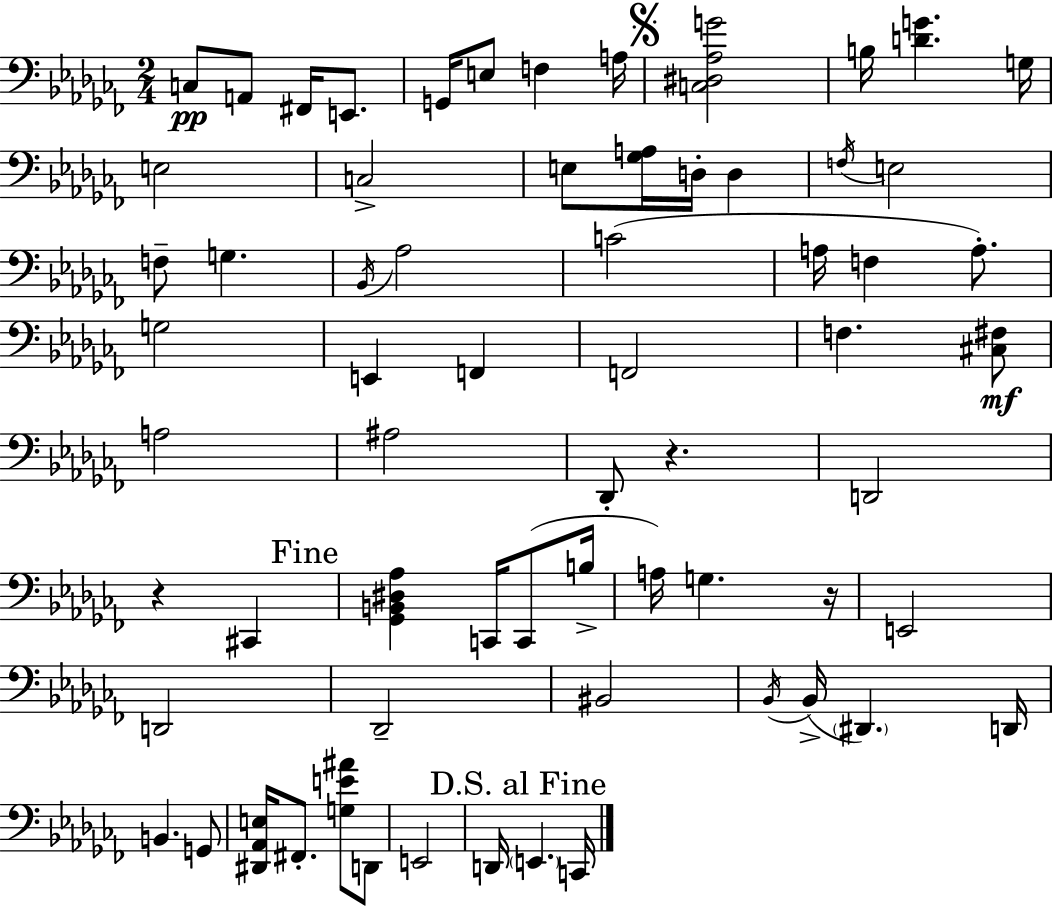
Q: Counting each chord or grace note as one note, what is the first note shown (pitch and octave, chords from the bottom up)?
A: C3